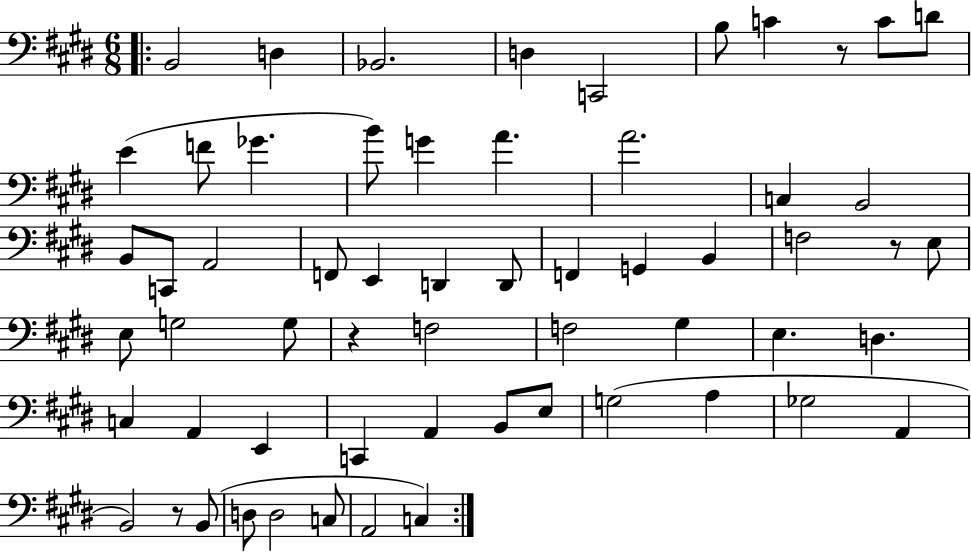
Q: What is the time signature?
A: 6/8